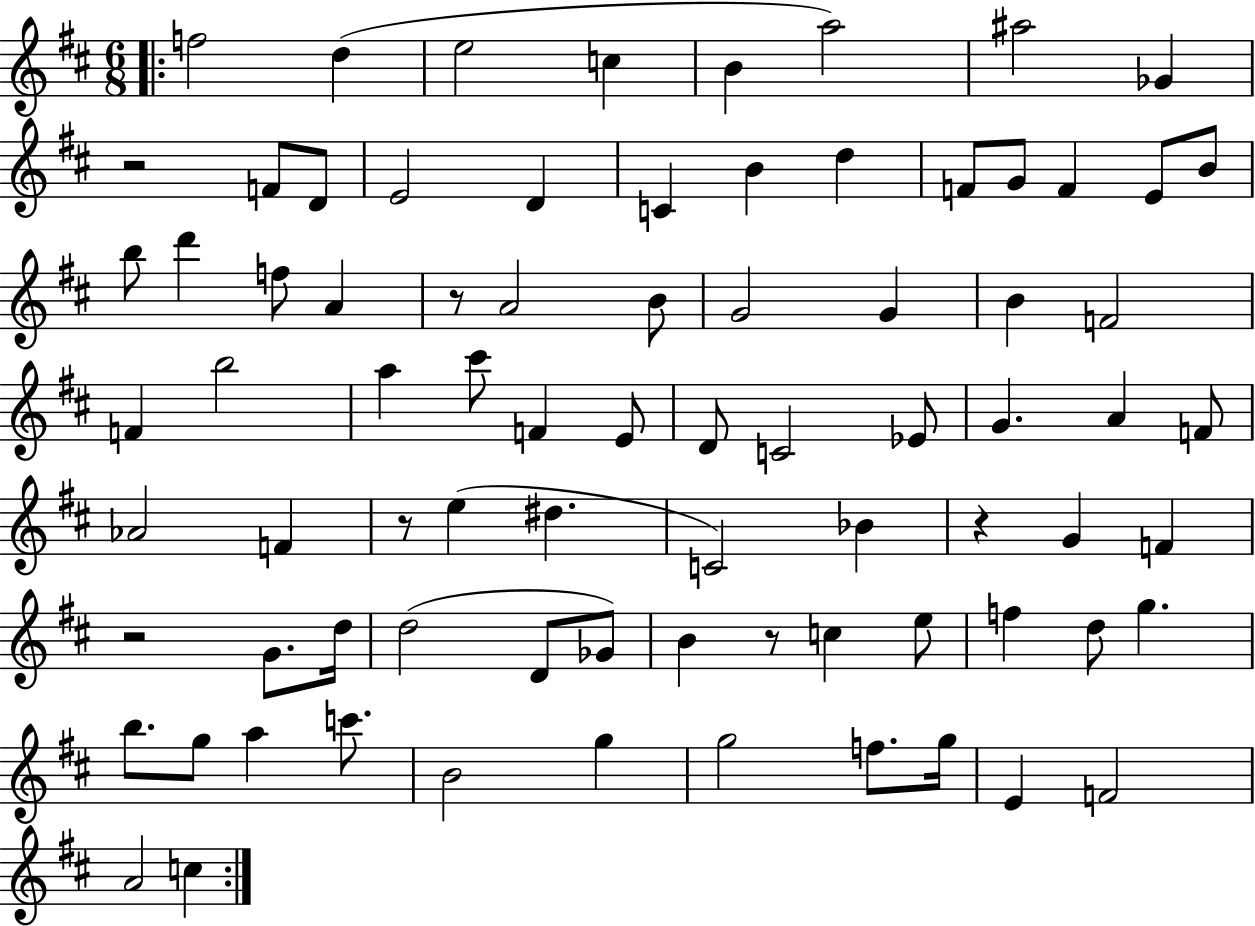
X:1
T:
M:6/8
L:1/8
K:D
|: =f4 (d2 | e4 =c2 | B2 a4) | ^a4 _G2 |
z4 =F D | E4 D2 | =C2 B2 d2 | =F G =F2 E B |
b d'2 =f A2 | z A4 B | G4 G2 | B2 =F4 |
=F2 b4 | a2 c' =F2 E | D =C4 _E | G3 A2 =F |
_A4 =F2 | z (e2 ^d3 | =C4) _B2 | z2 G2 =F2 |
z4 G3/2 d/2 | (d4 D _G) | B2 z =c2 e | =f2 d g3 |
b3/2 g a2 =c'3/2 | B4 g2 | g4 =f3/2 g/2 | E2 =F4 |
A4 =c2 :|